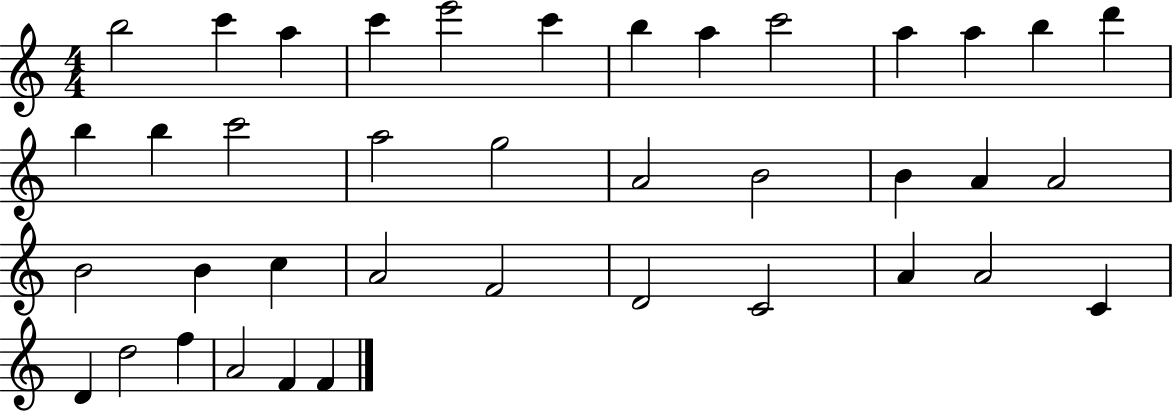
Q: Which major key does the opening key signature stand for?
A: C major